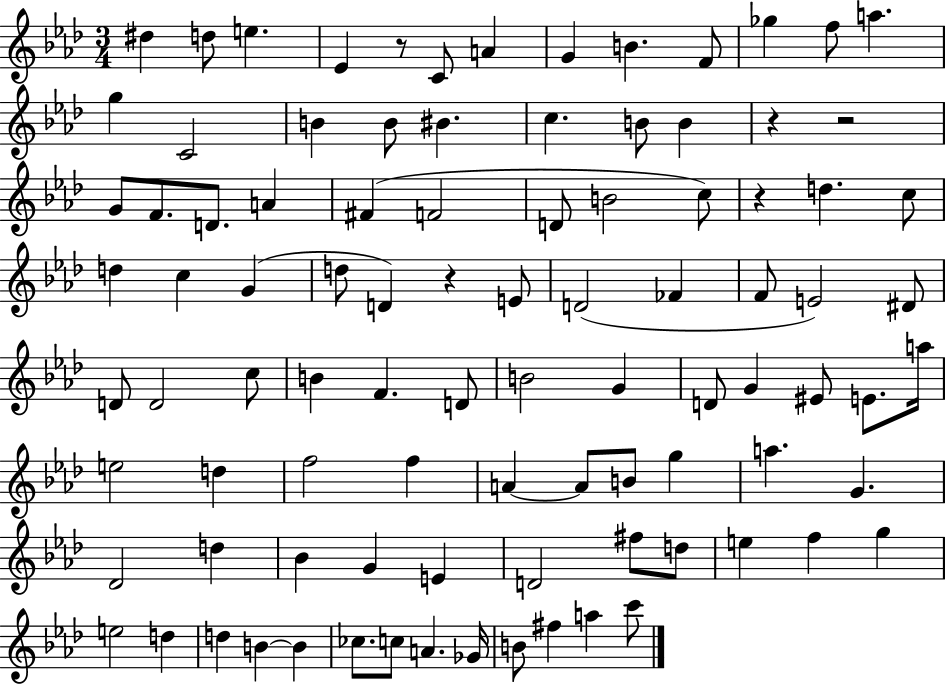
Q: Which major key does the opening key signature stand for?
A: Ab major